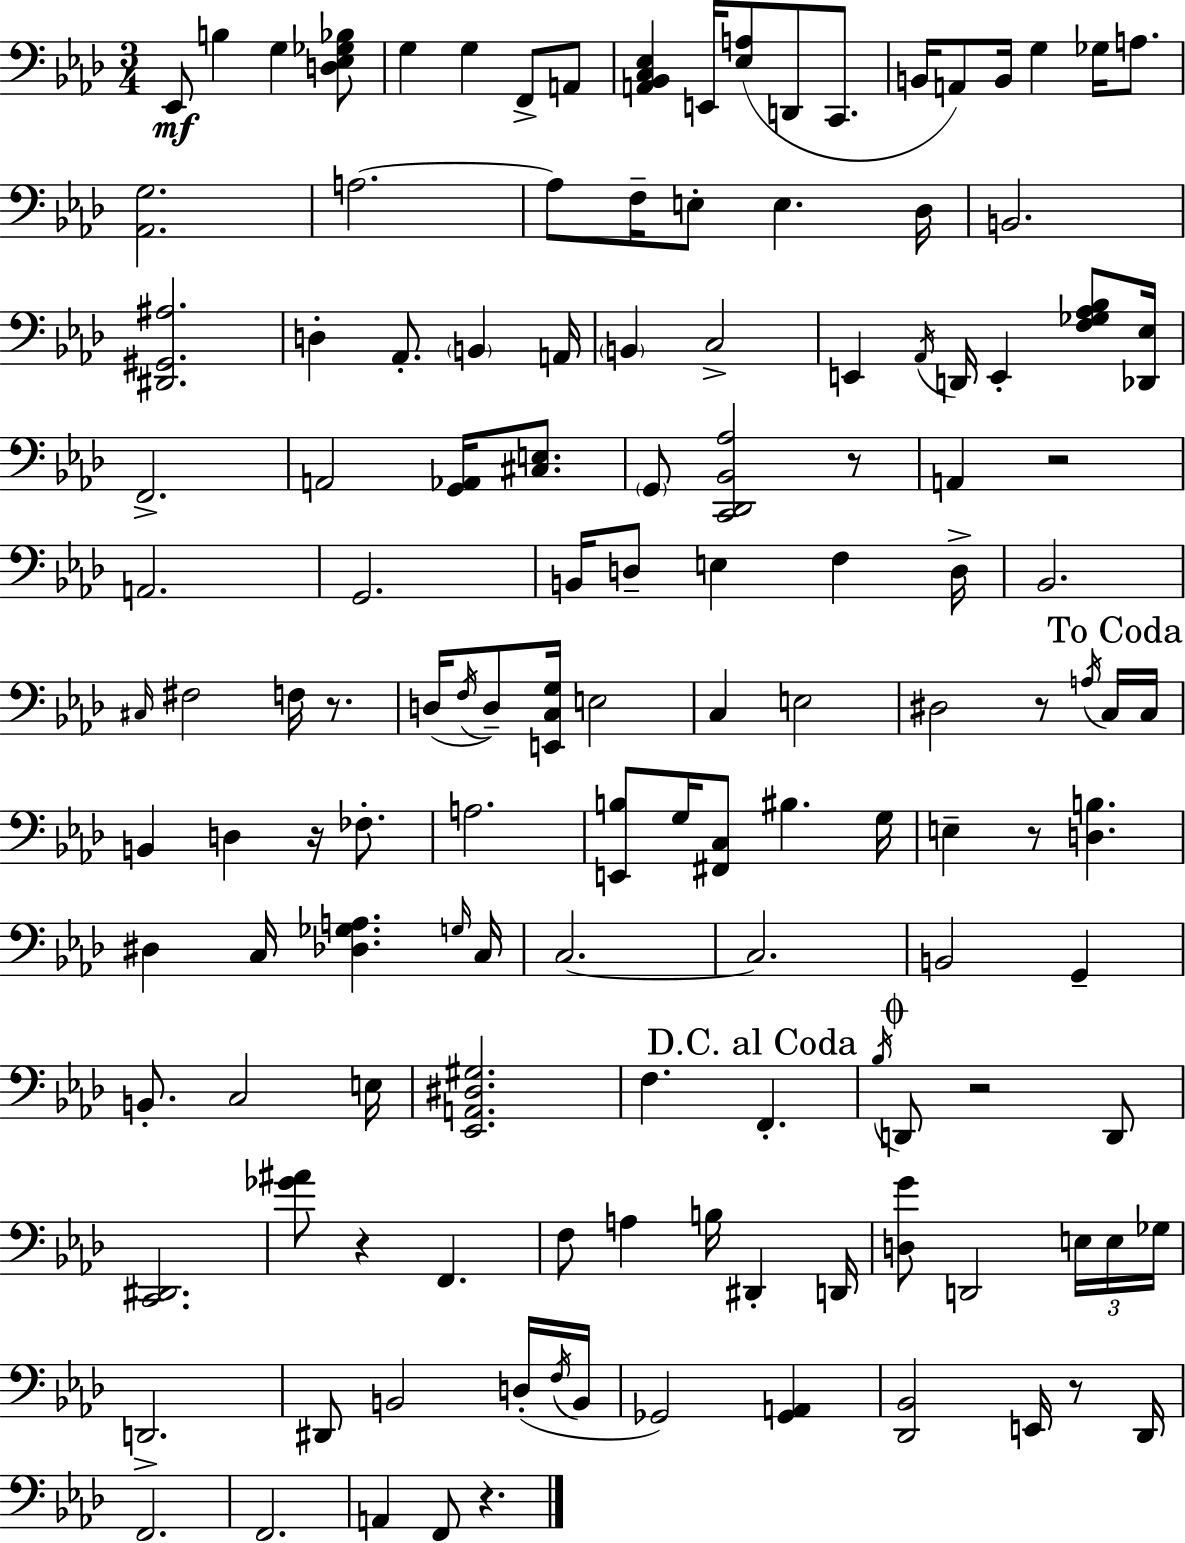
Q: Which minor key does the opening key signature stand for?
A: F minor